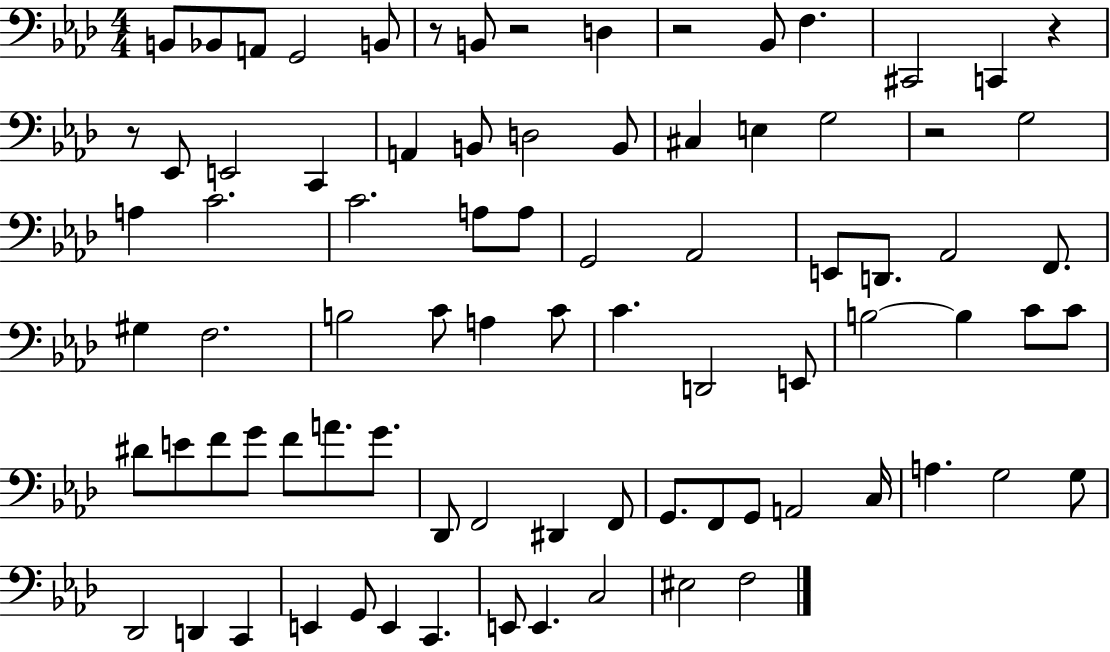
B2/e Bb2/e A2/e G2/h B2/e R/e B2/e R/h D3/q R/h Bb2/e F3/q. C#2/h C2/q R/q R/e Eb2/e E2/h C2/q A2/q B2/e D3/h B2/e C#3/q E3/q G3/h R/h G3/h A3/q C4/h. C4/h. A3/e A3/e G2/h Ab2/h E2/e D2/e. Ab2/h F2/e. G#3/q F3/h. B3/h C4/e A3/q C4/e C4/q. D2/h E2/e B3/h B3/q C4/e C4/e D#4/e E4/e F4/e G4/e F4/e A4/e. G4/e. Db2/e F2/h D#2/q F2/e G2/e. F2/e G2/e A2/h C3/s A3/q. G3/h G3/e Db2/h D2/q C2/q E2/q G2/e E2/q C2/q. E2/e E2/q. C3/h E#3/h F3/h